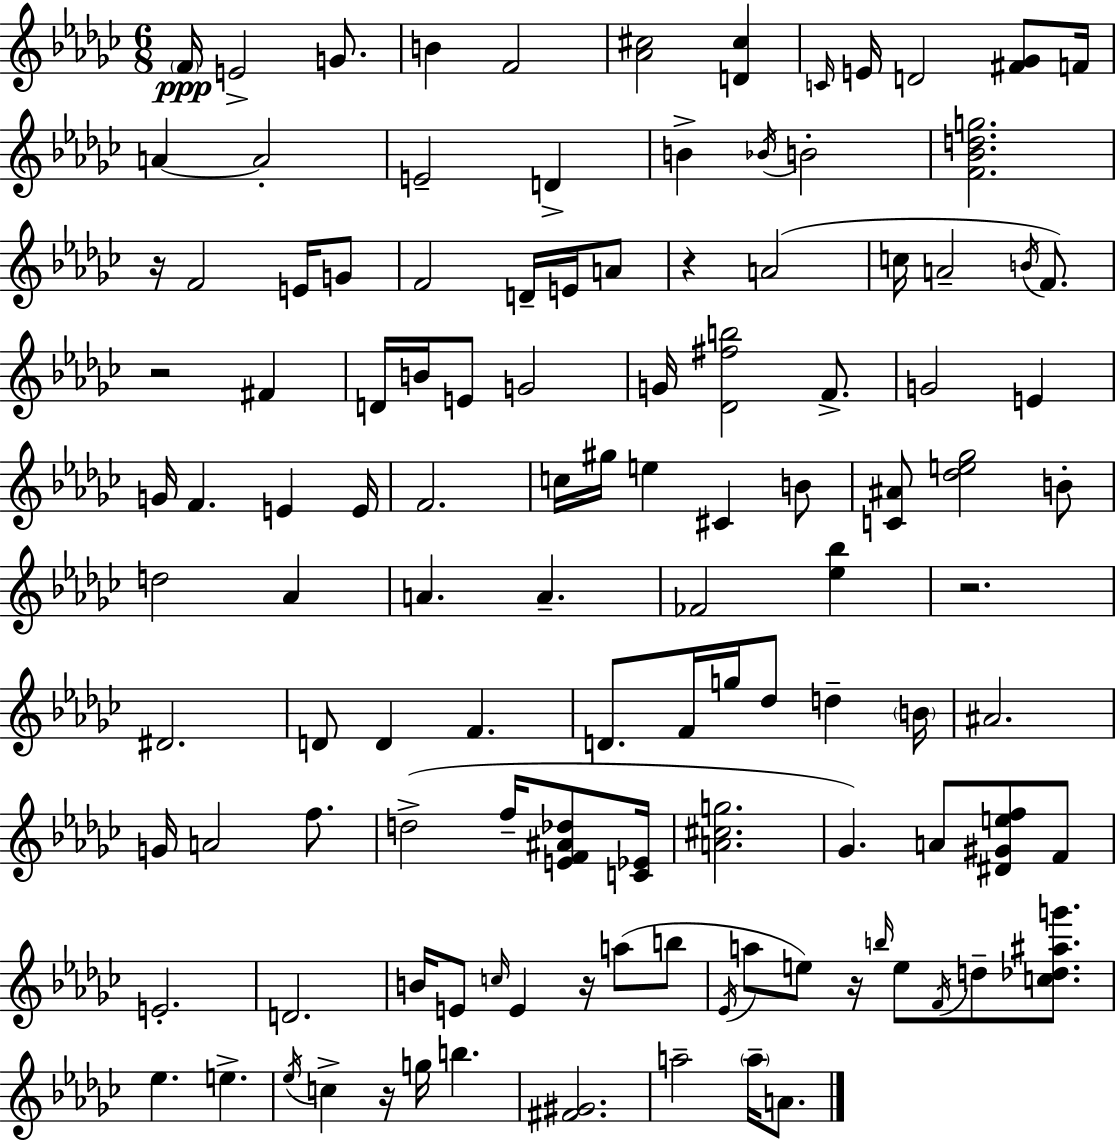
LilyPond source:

{
  \clef treble
  \numericTimeSignature
  \time 6/8
  \key ees \minor
  \parenthesize f'16\ppp e'2-> g'8. | b'4 f'2 | <aes' cis''>2 <d' cis''>4 | \grace { c'16 } e'16 d'2 <fis' ges'>8 f'16 | \break a'4~ a'2-. | e'2-- d'4-> | b'4-> \acciaccatura { bes'16 } b'2-. | <f' bes' d'' g''>2. | \break r16 f'2 e'16 g'8 | f'2 d'16-- e'16 a'8 | r4 a'2( | c''16 a'2-- \acciaccatura { b'16 } f'8.) | \break r2 fis'4 | d'16 b'16 e'8 g'2 | g'16 <des' fis'' b''>2 f'8.-> | g'2 e'4 | \break g'16 f'4. e'4 e'16 | f'2. | c''16 gis''16 e''4 cis'4 b'8 | <c' ais'>8 <des'' e'' ges''>2 b'8-. | \break d''2 aes'4 | a'4. a'4.-- | fes'2 <ees'' bes''>4 | r2. | \break dis'2. | d'8 d'4 f'4. | d'8. f'16 g''16 des''8 d''4-- \parenthesize b'16 | ais'2. | \break g'16 a'2 f''8. | d''2->( f''16-- <e' f' ais' des''>8 <c' ees'>16 | <a' cis'' g''>2. | ges'4.) a'8 <dis' gis' e'' f''>8 f'8 | \break e'2.-. | d'2. | b'16 e'8 \grace { c''16 } e'4 r16 a''8( b''8 | \acciaccatura { ees'16 } a''8 e''8) r16 \grace { b''16 } e''8 \acciaccatura { f'16 } d''8-- <c'' des'' ais'' g'''>8. | \break ees''4. e''4.-> | \acciaccatura { ees''16 } c''4-> r16 g''16 b''4. | <fis' gis'>2. | a''2-- \parenthesize a''16-- a'8. | \break \bar "|."
}